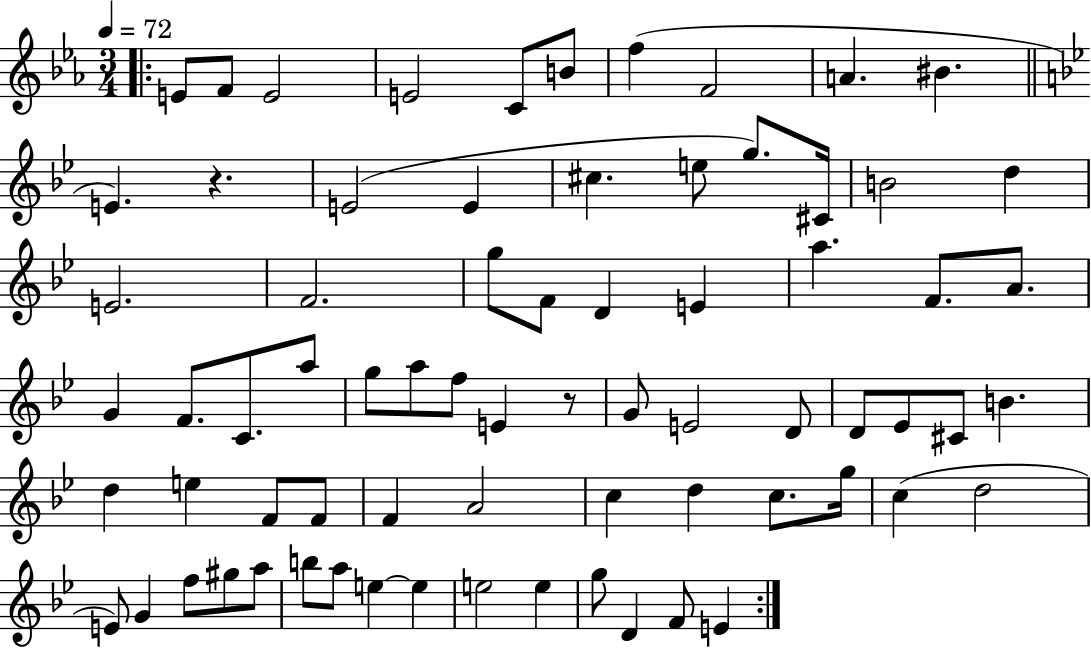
{
  \clef treble
  \numericTimeSignature
  \time 3/4
  \key ees \major
  \tempo 4 = 72
  \repeat volta 2 { \bar ".|:" e'8 f'8 e'2 | e'2 c'8 b'8 | f''4( f'2 | a'4. bis'4. | \break \bar "||" \break \key bes \major e'4.) r4. | e'2( e'4 | cis''4. e''8 g''8.) cis'16 | b'2 d''4 | \break e'2. | f'2. | g''8 f'8 d'4 e'4 | a''4. f'8. a'8. | \break g'4 f'8. c'8. a''8 | g''8 a''8 f''8 e'4 r8 | g'8 e'2 d'8 | d'8 ees'8 cis'8 b'4. | \break d''4 e''4 f'8 f'8 | f'4 a'2 | c''4 d''4 c''8. g''16 | c''4( d''2 | \break e'8) g'4 f''8 gis''8 a''8 | b''8 a''8 e''4~ e''4 | e''2 e''4 | g''8 d'4 f'8 e'4 | \break }
}